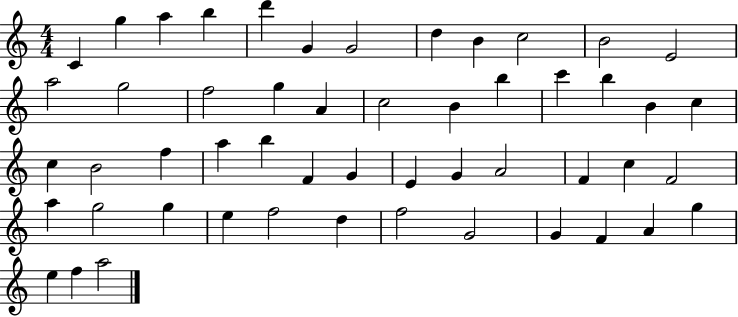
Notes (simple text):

C4/q G5/q A5/q B5/q D6/q G4/q G4/h D5/q B4/q C5/h B4/h E4/h A5/h G5/h F5/h G5/q A4/q C5/h B4/q B5/q C6/q B5/q B4/q C5/q C5/q B4/h F5/q A5/q B5/q F4/q G4/q E4/q G4/q A4/h F4/q C5/q F4/h A5/q G5/h G5/q E5/q F5/h D5/q F5/h G4/h G4/q F4/q A4/q G5/q E5/q F5/q A5/h